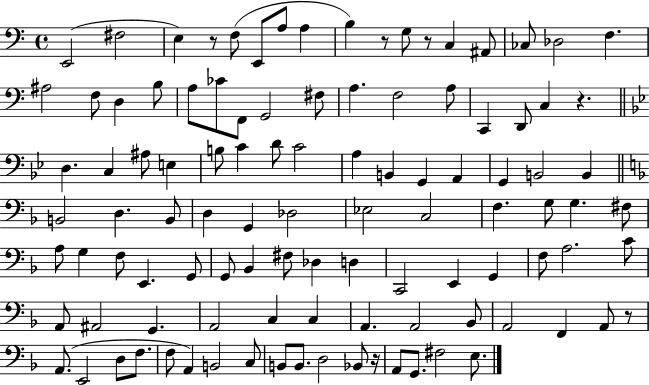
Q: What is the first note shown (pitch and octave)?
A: E2